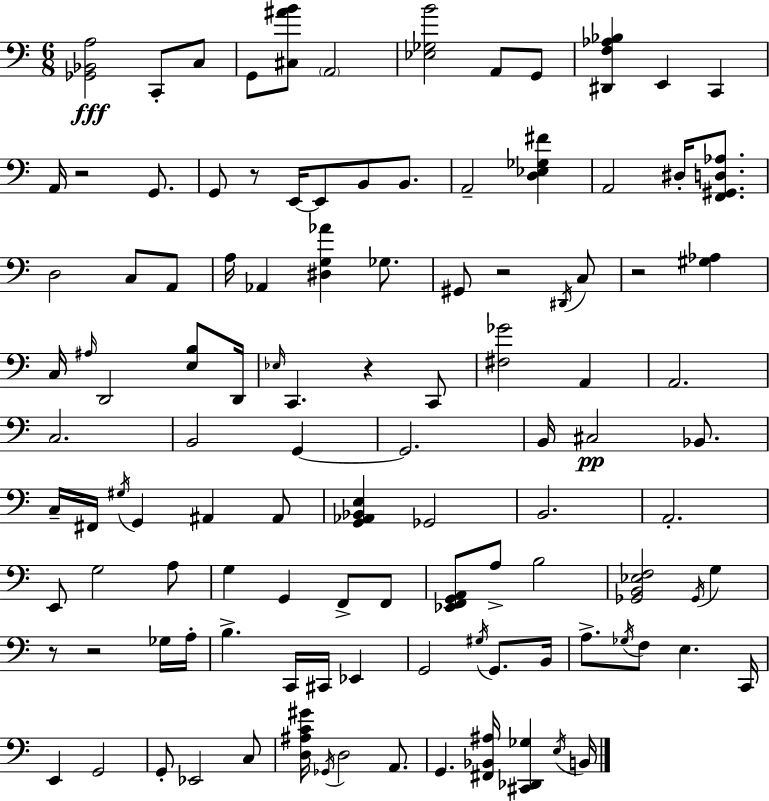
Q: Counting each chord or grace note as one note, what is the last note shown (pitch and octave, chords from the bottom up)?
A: B2